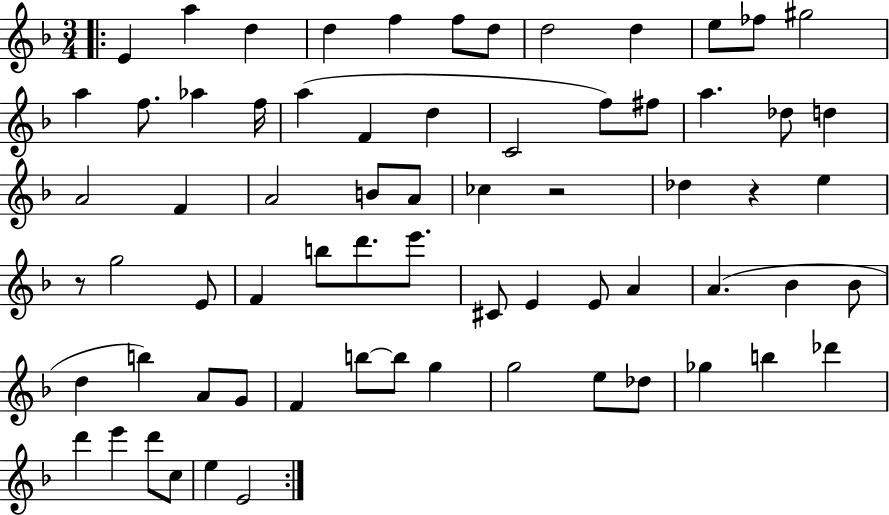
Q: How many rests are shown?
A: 3